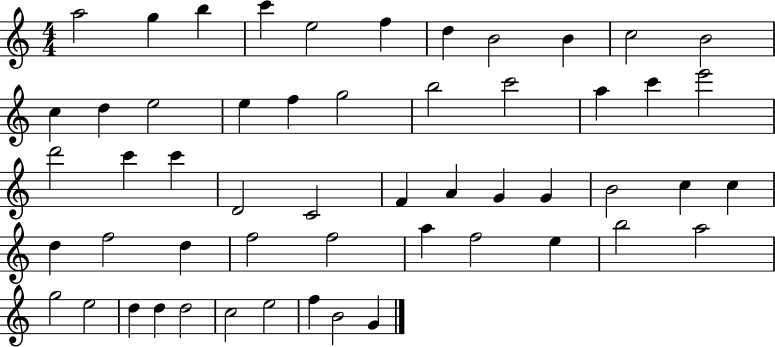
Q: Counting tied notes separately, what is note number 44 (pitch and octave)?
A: A5